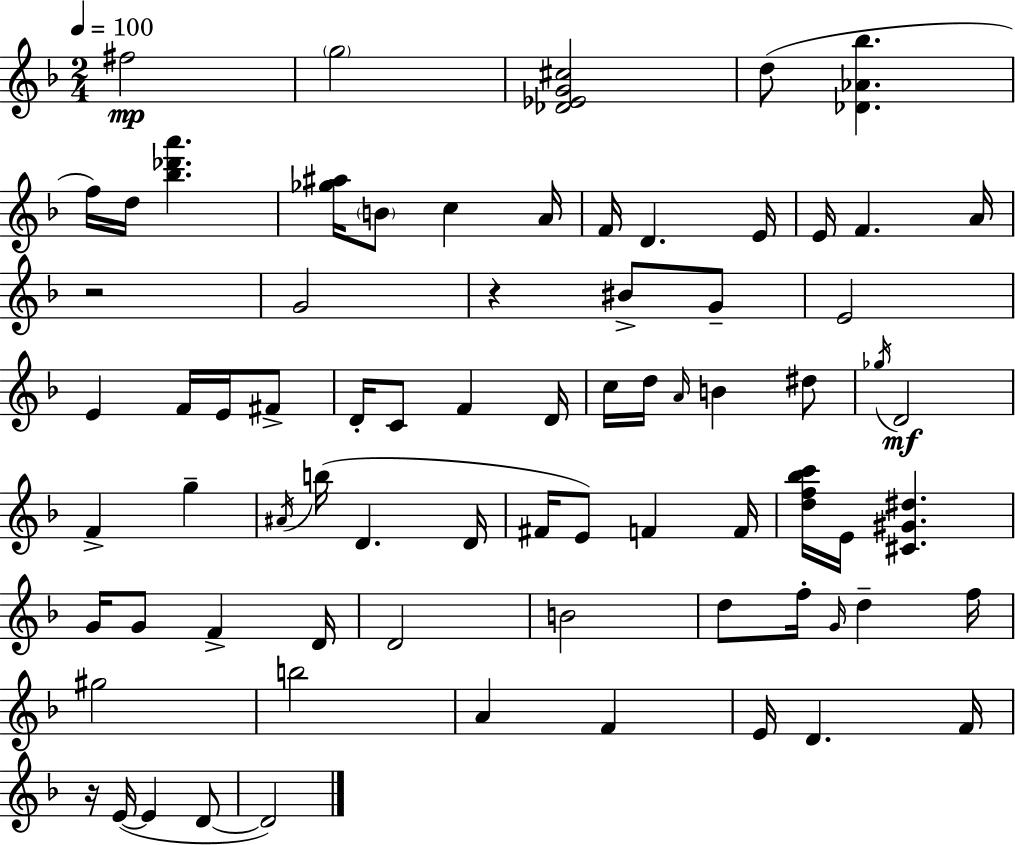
{
  \clef treble
  \numericTimeSignature
  \time 2/4
  \key f \major
  \tempo 4 = 100
  fis''2\mp | \parenthesize g''2 | <des' ees' g' cis''>2 | d''8( <des' aes' bes''>4. | \break f''16) d''16 <bes'' des''' a'''>4. | <ges'' ais''>16 \parenthesize b'8 c''4 a'16 | f'16 d'4. e'16 | e'16 f'4. a'16 | \break r2 | g'2 | r4 bis'8-> g'8-- | e'2 | \break e'4 f'16 e'16 fis'8-> | d'16-. c'8 f'4 d'16 | c''16 d''16 \grace { a'16 } b'4 dis''8 | \acciaccatura { ges''16 }\mf d'2 | \break f'4-> g''4-- | \acciaccatura { ais'16 } b''16( d'4. d'16 | fis'16 e'8) f'4 f'16 | <d'' f'' bes'' c'''>16 e'16 <cis' gis' dis''>4. | \break g'16 g'8 f'4-> d'16 | d'2 | b'2 | d''8 f''16-. \grace { g'16 } d''4-- f''16 | \break gis''2 | b''2 | a'4 f'4 | e'16 d'4. f'16 | \break r16 e'16~( e'4 d'8~ | d'2) | \bar "|."
}